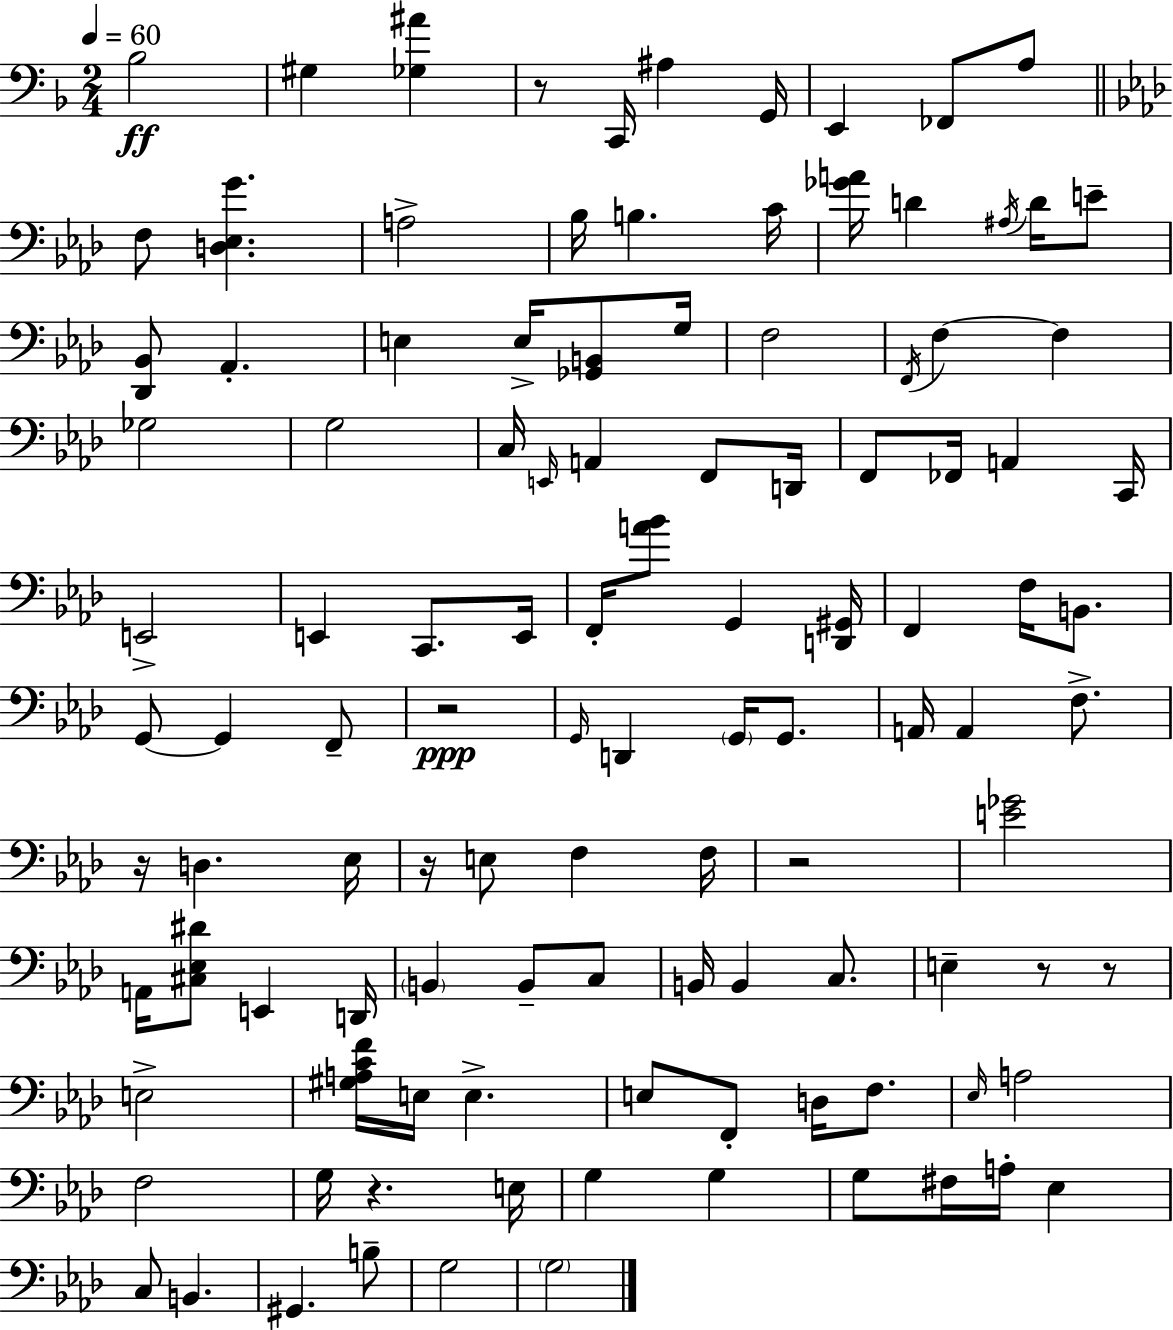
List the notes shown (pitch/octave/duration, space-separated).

Bb3/h G#3/q [Gb3,A#4]/q R/e C2/s A#3/q G2/s E2/q Fb2/e A3/e F3/e [D3,Eb3,G4]/q. A3/h Bb3/s B3/q. C4/s [Gb4,A4]/s D4/q {A#3/s} D4/s E4/e [Db2,Bb2]/e Ab2/q. E3/q E3/s [Gb2,B2]/e G3/s F3/h {F2/s} F3/q F3/q Gb3/h G3/h C3/s {E2/s} A2/q F2/e D2/s F2/e Fb2/s A2/q C2/s E2/h E2/q C2/e. E2/s F2/s [A4,Bb4]/e G2/q [D2,G#2]/s F2/q F3/s B2/e. G2/e G2/q F2/e R/h {G2/s} D2/q G2/s G2/e. A2/s A2/q F3/e. R/s D3/q. Eb3/s R/s E3/e F3/q F3/s R/h [E4,Gb4]/h A2/s [C#3,Eb3,D#4]/e E2/q D2/s B2/q B2/e C3/e B2/s B2/q C3/e. E3/q R/e R/e E3/h [G#3,A3,C4,F4]/s E3/s E3/q. E3/e F2/e D3/s F3/e. {Eb3/s} A3/h F3/h G3/s R/q. E3/s G3/q G3/q G3/e F#3/s A3/s Eb3/q C3/e B2/q. G#2/q. B3/e G3/h G3/h